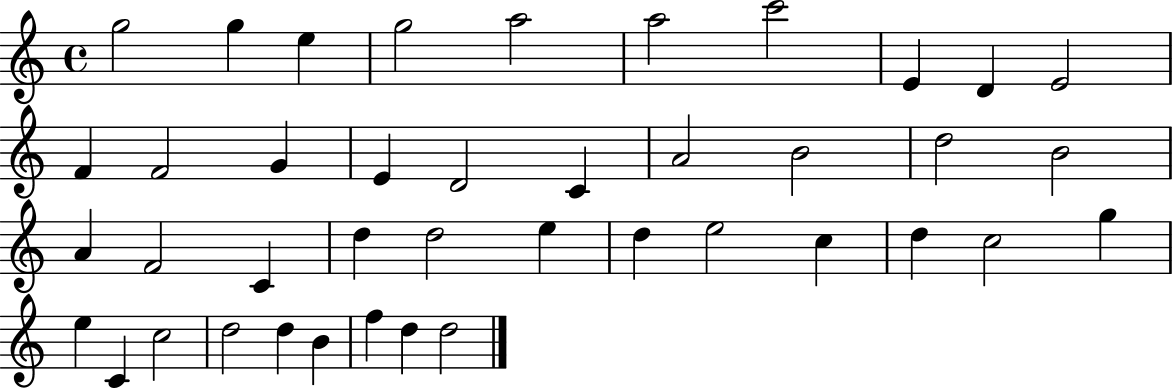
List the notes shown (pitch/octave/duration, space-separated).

G5/h G5/q E5/q G5/h A5/h A5/h C6/h E4/q D4/q E4/h F4/q F4/h G4/q E4/q D4/h C4/q A4/h B4/h D5/h B4/h A4/q F4/h C4/q D5/q D5/h E5/q D5/q E5/h C5/q D5/q C5/h G5/q E5/q C4/q C5/h D5/h D5/q B4/q F5/q D5/q D5/h